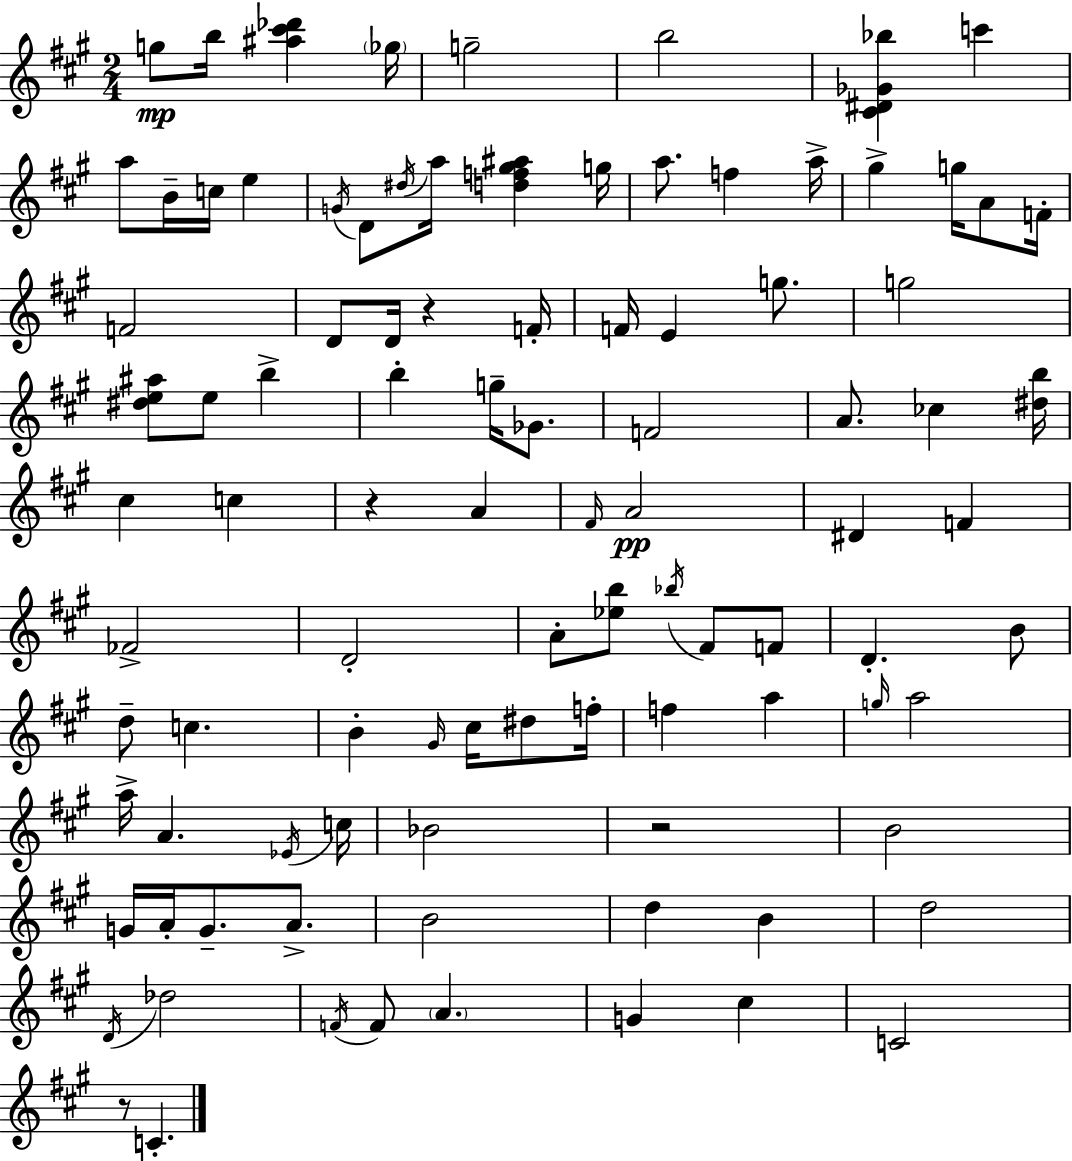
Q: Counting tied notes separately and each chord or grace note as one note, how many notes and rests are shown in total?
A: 97